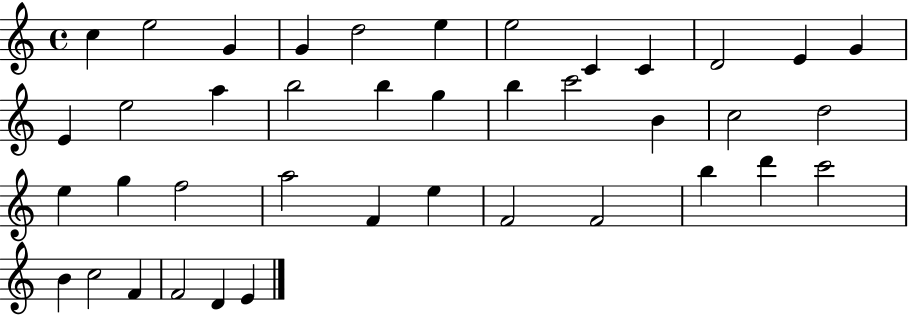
X:1
T:
M:C
L:1/8
K:C
c2 e4 G2 | G2 d4 e2 | e4 C2 C2 | D4 E2 G2 |
E2 e4 a2 | b4 b2 g2 | b2 c'4 B2 | c4 d4 |
e2 g2 f4 | a4 F2 e2 | F4 F4 | b2 d'2 c'4 |
B2 c4 F2 | F4 D2 E2 |]